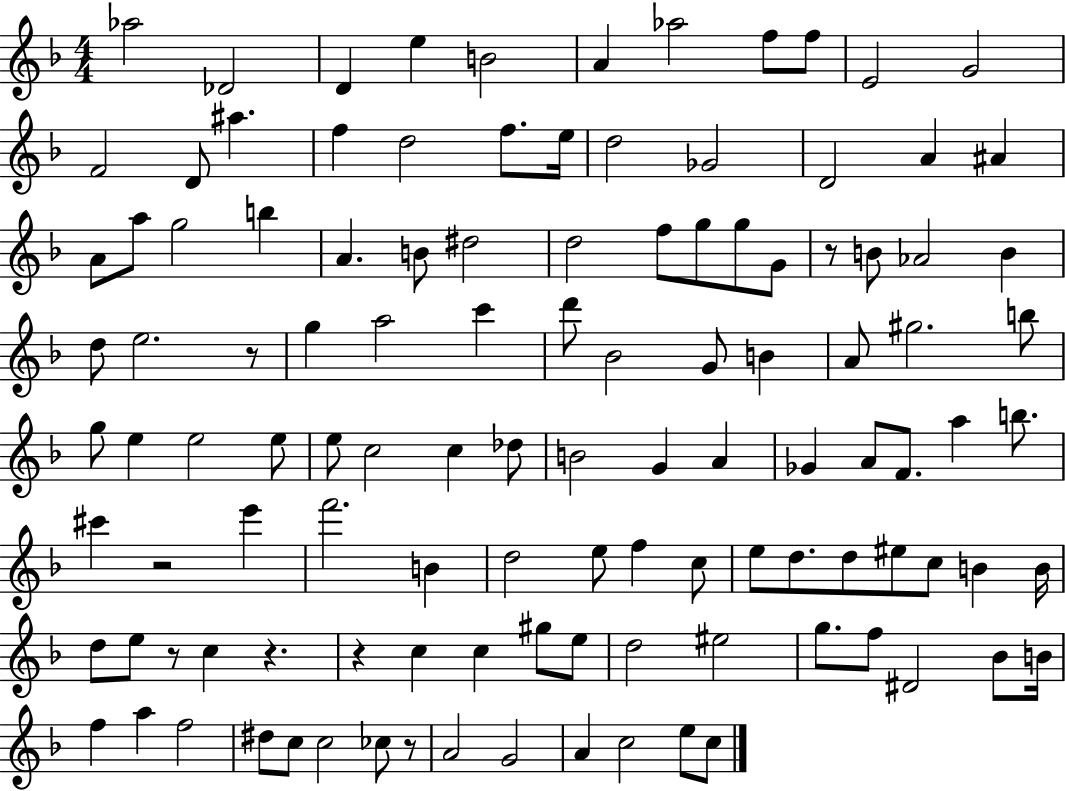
{
  \clef treble
  \numericTimeSignature
  \time 4/4
  \key f \major
  aes''2 des'2 | d'4 e''4 b'2 | a'4 aes''2 f''8 f''8 | e'2 g'2 | \break f'2 d'8 ais''4. | f''4 d''2 f''8. e''16 | d''2 ges'2 | d'2 a'4 ais'4 | \break a'8 a''8 g''2 b''4 | a'4. b'8 dis''2 | d''2 f''8 g''8 g''8 g'8 | r8 b'8 aes'2 b'4 | \break d''8 e''2. r8 | g''4 a''2 c'''4 | d'''8 bes'2 g'8 b'4 | a'8 gis''2. b''8 | \break g''8 e''4 e''2 e''8 | e''8 c''2 c''4 des''8 | b'2 g'4 a'4 | ges'4 a'8 f'8. a''4 b''8. | \break cis'''4 r2 e'''4 | f'''2. b'4 | d''2 e''8 f''4 c''8 | e''8 d''8. d''8 eis''8 c''8 b'4 b'16 | \break d''8 e''8 r8 c''4 r4. | r4 c''4 c''4 gis''8 e''8 | d''2 eis''2 | g''8. f''8 dis'2 bes'8 b'16 | \break f''4 a''4 f''2 | dis''8 c''8 c''2 ces''8 r8 | a'2 g'2 | a'4 c''2 e''8 c''8 | \break \bar "|."
}